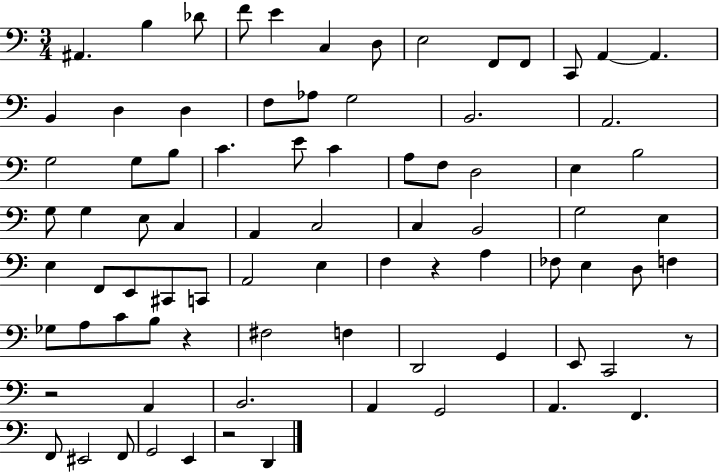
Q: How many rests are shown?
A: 5